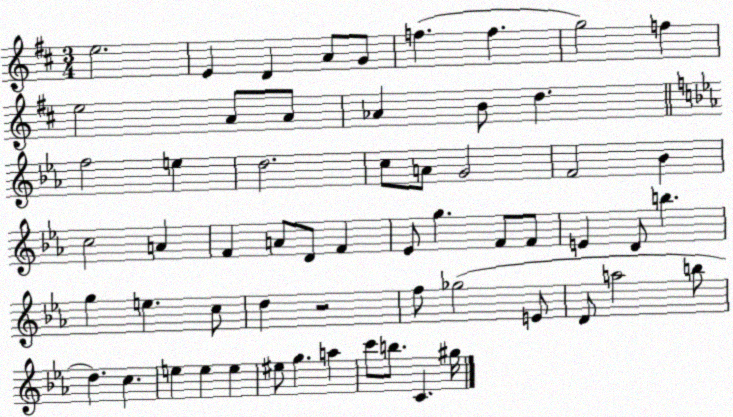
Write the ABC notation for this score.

X:1
T:
M:3/4
L:1/8
K:D
e6 | E2 D2 A G | (=f3 =f3 | g4) =f2 |
e4 A A | _A2 B d3 ||
K:Cm
f4 =e2 | d6 | c =A G4 | F4 B2 |
c4 =A2 | F2 =A D F2 | E g3 F F | =E2 D =b3 |
g2 =e3 c | d2 z4 | f (_g4 =E | D =a4 =b |
d3) c3 | =e2 =e2 =e2 | ^e g3 =a2 | c' =b3/2 C3 ^g/2 |]